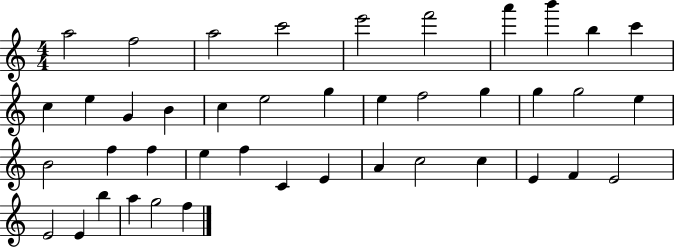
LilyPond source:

{
  \clef treble
  \numericTimeSignature
  \time 4/4
  \key c \major
  a''2 f''2 | a''2 c'''2 | e'''2 f'''2 | a'''4 b'''4 b''4 c'''4 | \break c''4 e''4 g'4 b'4 | c''4 e''2 g''4 | e''4 f''2 g''4 | g''4 g''2 e''4 | \break b'2 f''4 f''4 | e''4 f''4 c'4 e'4 | a'4 c''2 c''4 | e'4 f'4 e'2 | \break e'2 e'4 b''4 | a''4 g''2 f''4 | \bar "|."
}